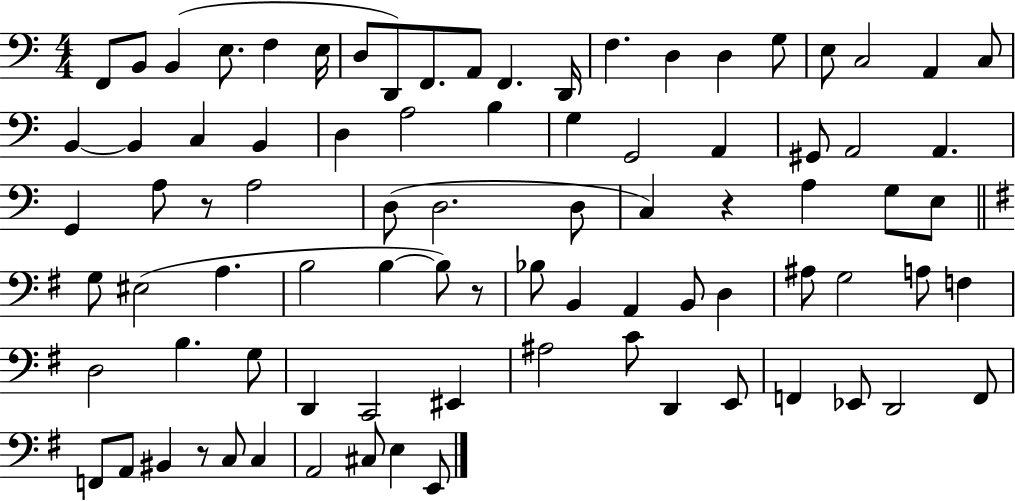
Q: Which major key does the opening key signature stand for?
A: C major